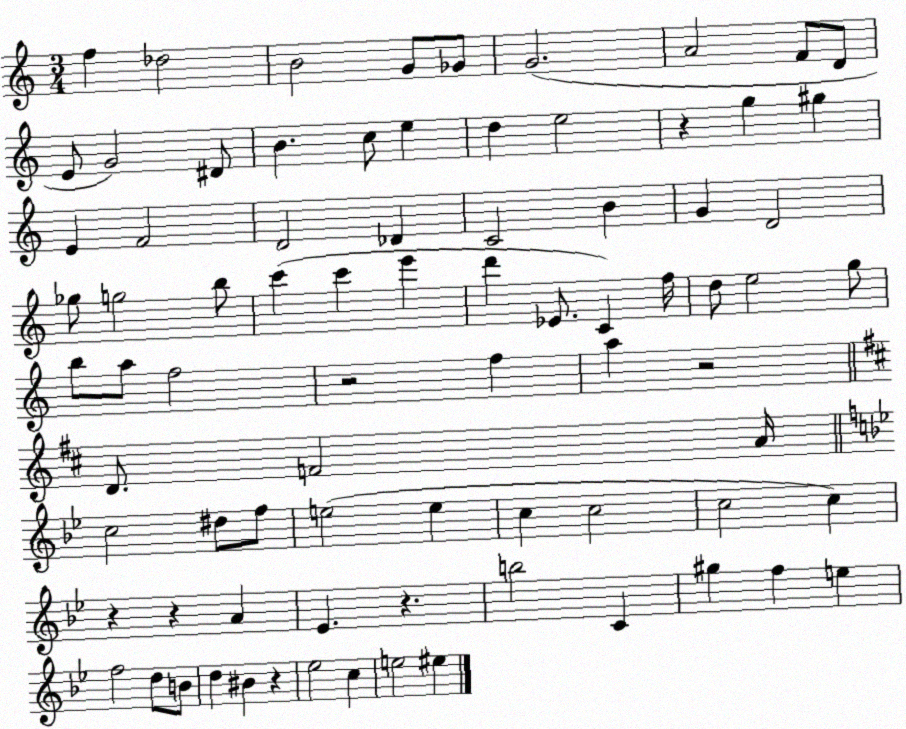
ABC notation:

X:1
T:
M:3/4
L:1/8
K:C
f2 _d4 | B4 G _G | (G6 | A4 F D |
E G4) ^D | B3 c e2 | d2 e4 | z2 g2 ^g2 |
E2 F4 | D4 _D2 | C4 B2 | G2 D4 |
_g =g4 b | (c'2 c'2 e'2 | d'2 _E3/2 C2) f/2 | d e4 g |
b a f4 | z4 f2 | a2 z4 ||
K:D
D3/2 =F4 A/2 ||
K:Bb
c4 ^d f | (=e4 =e2 | c2 c4 | c4 c2) |
z2 z2 A2 | E3 z3 | =b4 C2 | ^g2 f2 =e2 |
f4 d =B | d2 ^B2 z2 | e4 c2 | =e4 ^e2 |]